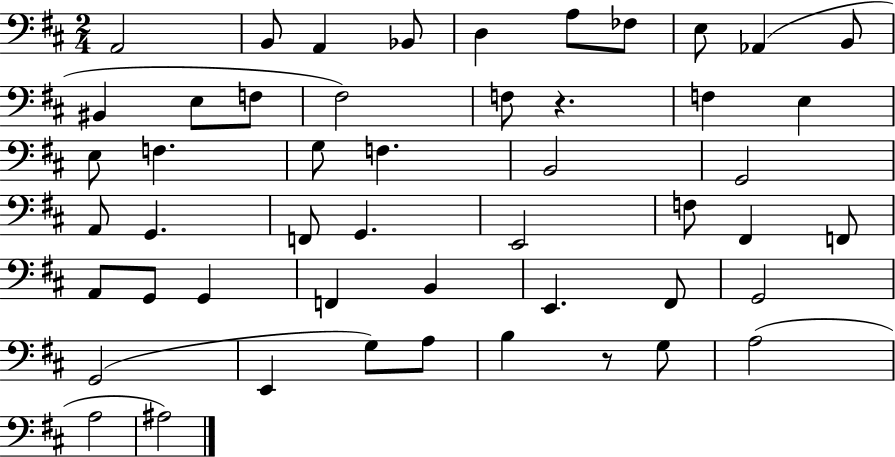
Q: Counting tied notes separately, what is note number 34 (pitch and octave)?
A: G2